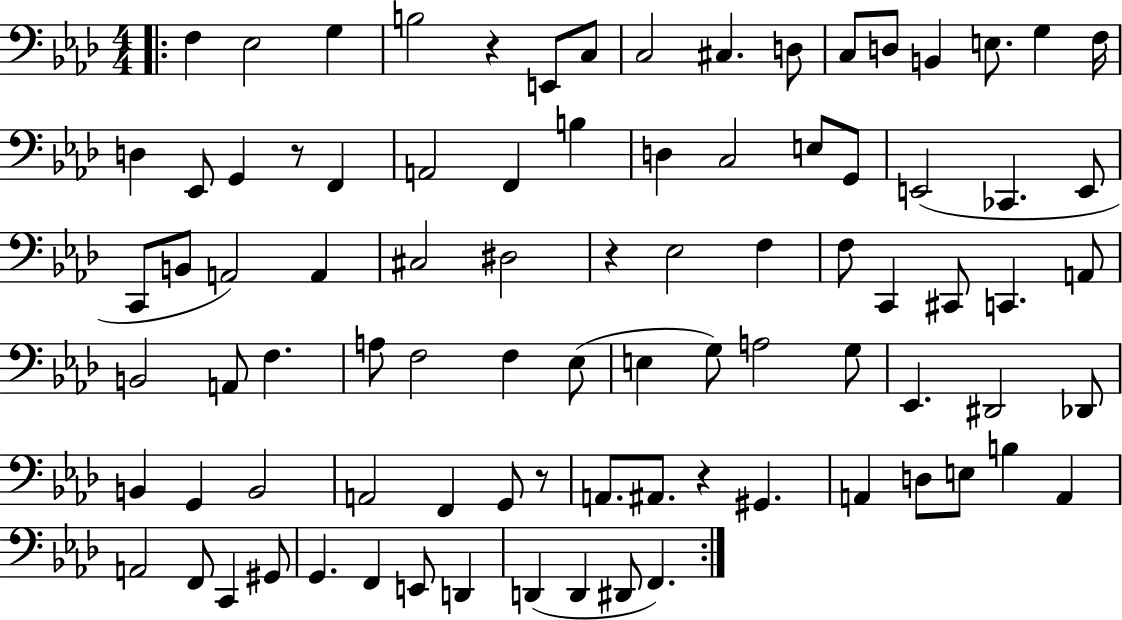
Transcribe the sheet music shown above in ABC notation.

X:1
T:
M:4/4
L:1/8
K:Ab clef=bass
|: F,2 E,4 G,2 | =B,4 z2 =E,, C, | C,4 ^C,3 =D, | C, =D, =B,,2 =E,3/2 G,2 F,/2 |
=D,2 E,, G,,2 z F,,2 | =A,,4 F,,2 =B,2 | =D,2 C,4 =E, G,, | (=E,,4 _C,,3 =E,, |
C,, =B,, =A,,4) =A,,2 | ^C,4 ^D,4 | z2 E,4 F,2 | F, C,,2 ^C,, =C,,3 =A,, |
=B,,4 =A,, F,3 | =A, F,4 F,2 (E, | =E,2 G,) =A,4 G, | E,,3 ^D,,4 _D,, |
=B,,2 G,,2 =B,,4 | =A,,4 F,,2 G,, z | =A,,3/2 ^A,,3/2 z2 ^G,,3 | =A,,2 =D, =E, =B,2 =A,,2 |
=A,,4 F,, C,,2 ^G,, | G,,3 F,,2 =E,, =D,,2 | (=D,,2 =D,,2 ^D,, F,,3) :|